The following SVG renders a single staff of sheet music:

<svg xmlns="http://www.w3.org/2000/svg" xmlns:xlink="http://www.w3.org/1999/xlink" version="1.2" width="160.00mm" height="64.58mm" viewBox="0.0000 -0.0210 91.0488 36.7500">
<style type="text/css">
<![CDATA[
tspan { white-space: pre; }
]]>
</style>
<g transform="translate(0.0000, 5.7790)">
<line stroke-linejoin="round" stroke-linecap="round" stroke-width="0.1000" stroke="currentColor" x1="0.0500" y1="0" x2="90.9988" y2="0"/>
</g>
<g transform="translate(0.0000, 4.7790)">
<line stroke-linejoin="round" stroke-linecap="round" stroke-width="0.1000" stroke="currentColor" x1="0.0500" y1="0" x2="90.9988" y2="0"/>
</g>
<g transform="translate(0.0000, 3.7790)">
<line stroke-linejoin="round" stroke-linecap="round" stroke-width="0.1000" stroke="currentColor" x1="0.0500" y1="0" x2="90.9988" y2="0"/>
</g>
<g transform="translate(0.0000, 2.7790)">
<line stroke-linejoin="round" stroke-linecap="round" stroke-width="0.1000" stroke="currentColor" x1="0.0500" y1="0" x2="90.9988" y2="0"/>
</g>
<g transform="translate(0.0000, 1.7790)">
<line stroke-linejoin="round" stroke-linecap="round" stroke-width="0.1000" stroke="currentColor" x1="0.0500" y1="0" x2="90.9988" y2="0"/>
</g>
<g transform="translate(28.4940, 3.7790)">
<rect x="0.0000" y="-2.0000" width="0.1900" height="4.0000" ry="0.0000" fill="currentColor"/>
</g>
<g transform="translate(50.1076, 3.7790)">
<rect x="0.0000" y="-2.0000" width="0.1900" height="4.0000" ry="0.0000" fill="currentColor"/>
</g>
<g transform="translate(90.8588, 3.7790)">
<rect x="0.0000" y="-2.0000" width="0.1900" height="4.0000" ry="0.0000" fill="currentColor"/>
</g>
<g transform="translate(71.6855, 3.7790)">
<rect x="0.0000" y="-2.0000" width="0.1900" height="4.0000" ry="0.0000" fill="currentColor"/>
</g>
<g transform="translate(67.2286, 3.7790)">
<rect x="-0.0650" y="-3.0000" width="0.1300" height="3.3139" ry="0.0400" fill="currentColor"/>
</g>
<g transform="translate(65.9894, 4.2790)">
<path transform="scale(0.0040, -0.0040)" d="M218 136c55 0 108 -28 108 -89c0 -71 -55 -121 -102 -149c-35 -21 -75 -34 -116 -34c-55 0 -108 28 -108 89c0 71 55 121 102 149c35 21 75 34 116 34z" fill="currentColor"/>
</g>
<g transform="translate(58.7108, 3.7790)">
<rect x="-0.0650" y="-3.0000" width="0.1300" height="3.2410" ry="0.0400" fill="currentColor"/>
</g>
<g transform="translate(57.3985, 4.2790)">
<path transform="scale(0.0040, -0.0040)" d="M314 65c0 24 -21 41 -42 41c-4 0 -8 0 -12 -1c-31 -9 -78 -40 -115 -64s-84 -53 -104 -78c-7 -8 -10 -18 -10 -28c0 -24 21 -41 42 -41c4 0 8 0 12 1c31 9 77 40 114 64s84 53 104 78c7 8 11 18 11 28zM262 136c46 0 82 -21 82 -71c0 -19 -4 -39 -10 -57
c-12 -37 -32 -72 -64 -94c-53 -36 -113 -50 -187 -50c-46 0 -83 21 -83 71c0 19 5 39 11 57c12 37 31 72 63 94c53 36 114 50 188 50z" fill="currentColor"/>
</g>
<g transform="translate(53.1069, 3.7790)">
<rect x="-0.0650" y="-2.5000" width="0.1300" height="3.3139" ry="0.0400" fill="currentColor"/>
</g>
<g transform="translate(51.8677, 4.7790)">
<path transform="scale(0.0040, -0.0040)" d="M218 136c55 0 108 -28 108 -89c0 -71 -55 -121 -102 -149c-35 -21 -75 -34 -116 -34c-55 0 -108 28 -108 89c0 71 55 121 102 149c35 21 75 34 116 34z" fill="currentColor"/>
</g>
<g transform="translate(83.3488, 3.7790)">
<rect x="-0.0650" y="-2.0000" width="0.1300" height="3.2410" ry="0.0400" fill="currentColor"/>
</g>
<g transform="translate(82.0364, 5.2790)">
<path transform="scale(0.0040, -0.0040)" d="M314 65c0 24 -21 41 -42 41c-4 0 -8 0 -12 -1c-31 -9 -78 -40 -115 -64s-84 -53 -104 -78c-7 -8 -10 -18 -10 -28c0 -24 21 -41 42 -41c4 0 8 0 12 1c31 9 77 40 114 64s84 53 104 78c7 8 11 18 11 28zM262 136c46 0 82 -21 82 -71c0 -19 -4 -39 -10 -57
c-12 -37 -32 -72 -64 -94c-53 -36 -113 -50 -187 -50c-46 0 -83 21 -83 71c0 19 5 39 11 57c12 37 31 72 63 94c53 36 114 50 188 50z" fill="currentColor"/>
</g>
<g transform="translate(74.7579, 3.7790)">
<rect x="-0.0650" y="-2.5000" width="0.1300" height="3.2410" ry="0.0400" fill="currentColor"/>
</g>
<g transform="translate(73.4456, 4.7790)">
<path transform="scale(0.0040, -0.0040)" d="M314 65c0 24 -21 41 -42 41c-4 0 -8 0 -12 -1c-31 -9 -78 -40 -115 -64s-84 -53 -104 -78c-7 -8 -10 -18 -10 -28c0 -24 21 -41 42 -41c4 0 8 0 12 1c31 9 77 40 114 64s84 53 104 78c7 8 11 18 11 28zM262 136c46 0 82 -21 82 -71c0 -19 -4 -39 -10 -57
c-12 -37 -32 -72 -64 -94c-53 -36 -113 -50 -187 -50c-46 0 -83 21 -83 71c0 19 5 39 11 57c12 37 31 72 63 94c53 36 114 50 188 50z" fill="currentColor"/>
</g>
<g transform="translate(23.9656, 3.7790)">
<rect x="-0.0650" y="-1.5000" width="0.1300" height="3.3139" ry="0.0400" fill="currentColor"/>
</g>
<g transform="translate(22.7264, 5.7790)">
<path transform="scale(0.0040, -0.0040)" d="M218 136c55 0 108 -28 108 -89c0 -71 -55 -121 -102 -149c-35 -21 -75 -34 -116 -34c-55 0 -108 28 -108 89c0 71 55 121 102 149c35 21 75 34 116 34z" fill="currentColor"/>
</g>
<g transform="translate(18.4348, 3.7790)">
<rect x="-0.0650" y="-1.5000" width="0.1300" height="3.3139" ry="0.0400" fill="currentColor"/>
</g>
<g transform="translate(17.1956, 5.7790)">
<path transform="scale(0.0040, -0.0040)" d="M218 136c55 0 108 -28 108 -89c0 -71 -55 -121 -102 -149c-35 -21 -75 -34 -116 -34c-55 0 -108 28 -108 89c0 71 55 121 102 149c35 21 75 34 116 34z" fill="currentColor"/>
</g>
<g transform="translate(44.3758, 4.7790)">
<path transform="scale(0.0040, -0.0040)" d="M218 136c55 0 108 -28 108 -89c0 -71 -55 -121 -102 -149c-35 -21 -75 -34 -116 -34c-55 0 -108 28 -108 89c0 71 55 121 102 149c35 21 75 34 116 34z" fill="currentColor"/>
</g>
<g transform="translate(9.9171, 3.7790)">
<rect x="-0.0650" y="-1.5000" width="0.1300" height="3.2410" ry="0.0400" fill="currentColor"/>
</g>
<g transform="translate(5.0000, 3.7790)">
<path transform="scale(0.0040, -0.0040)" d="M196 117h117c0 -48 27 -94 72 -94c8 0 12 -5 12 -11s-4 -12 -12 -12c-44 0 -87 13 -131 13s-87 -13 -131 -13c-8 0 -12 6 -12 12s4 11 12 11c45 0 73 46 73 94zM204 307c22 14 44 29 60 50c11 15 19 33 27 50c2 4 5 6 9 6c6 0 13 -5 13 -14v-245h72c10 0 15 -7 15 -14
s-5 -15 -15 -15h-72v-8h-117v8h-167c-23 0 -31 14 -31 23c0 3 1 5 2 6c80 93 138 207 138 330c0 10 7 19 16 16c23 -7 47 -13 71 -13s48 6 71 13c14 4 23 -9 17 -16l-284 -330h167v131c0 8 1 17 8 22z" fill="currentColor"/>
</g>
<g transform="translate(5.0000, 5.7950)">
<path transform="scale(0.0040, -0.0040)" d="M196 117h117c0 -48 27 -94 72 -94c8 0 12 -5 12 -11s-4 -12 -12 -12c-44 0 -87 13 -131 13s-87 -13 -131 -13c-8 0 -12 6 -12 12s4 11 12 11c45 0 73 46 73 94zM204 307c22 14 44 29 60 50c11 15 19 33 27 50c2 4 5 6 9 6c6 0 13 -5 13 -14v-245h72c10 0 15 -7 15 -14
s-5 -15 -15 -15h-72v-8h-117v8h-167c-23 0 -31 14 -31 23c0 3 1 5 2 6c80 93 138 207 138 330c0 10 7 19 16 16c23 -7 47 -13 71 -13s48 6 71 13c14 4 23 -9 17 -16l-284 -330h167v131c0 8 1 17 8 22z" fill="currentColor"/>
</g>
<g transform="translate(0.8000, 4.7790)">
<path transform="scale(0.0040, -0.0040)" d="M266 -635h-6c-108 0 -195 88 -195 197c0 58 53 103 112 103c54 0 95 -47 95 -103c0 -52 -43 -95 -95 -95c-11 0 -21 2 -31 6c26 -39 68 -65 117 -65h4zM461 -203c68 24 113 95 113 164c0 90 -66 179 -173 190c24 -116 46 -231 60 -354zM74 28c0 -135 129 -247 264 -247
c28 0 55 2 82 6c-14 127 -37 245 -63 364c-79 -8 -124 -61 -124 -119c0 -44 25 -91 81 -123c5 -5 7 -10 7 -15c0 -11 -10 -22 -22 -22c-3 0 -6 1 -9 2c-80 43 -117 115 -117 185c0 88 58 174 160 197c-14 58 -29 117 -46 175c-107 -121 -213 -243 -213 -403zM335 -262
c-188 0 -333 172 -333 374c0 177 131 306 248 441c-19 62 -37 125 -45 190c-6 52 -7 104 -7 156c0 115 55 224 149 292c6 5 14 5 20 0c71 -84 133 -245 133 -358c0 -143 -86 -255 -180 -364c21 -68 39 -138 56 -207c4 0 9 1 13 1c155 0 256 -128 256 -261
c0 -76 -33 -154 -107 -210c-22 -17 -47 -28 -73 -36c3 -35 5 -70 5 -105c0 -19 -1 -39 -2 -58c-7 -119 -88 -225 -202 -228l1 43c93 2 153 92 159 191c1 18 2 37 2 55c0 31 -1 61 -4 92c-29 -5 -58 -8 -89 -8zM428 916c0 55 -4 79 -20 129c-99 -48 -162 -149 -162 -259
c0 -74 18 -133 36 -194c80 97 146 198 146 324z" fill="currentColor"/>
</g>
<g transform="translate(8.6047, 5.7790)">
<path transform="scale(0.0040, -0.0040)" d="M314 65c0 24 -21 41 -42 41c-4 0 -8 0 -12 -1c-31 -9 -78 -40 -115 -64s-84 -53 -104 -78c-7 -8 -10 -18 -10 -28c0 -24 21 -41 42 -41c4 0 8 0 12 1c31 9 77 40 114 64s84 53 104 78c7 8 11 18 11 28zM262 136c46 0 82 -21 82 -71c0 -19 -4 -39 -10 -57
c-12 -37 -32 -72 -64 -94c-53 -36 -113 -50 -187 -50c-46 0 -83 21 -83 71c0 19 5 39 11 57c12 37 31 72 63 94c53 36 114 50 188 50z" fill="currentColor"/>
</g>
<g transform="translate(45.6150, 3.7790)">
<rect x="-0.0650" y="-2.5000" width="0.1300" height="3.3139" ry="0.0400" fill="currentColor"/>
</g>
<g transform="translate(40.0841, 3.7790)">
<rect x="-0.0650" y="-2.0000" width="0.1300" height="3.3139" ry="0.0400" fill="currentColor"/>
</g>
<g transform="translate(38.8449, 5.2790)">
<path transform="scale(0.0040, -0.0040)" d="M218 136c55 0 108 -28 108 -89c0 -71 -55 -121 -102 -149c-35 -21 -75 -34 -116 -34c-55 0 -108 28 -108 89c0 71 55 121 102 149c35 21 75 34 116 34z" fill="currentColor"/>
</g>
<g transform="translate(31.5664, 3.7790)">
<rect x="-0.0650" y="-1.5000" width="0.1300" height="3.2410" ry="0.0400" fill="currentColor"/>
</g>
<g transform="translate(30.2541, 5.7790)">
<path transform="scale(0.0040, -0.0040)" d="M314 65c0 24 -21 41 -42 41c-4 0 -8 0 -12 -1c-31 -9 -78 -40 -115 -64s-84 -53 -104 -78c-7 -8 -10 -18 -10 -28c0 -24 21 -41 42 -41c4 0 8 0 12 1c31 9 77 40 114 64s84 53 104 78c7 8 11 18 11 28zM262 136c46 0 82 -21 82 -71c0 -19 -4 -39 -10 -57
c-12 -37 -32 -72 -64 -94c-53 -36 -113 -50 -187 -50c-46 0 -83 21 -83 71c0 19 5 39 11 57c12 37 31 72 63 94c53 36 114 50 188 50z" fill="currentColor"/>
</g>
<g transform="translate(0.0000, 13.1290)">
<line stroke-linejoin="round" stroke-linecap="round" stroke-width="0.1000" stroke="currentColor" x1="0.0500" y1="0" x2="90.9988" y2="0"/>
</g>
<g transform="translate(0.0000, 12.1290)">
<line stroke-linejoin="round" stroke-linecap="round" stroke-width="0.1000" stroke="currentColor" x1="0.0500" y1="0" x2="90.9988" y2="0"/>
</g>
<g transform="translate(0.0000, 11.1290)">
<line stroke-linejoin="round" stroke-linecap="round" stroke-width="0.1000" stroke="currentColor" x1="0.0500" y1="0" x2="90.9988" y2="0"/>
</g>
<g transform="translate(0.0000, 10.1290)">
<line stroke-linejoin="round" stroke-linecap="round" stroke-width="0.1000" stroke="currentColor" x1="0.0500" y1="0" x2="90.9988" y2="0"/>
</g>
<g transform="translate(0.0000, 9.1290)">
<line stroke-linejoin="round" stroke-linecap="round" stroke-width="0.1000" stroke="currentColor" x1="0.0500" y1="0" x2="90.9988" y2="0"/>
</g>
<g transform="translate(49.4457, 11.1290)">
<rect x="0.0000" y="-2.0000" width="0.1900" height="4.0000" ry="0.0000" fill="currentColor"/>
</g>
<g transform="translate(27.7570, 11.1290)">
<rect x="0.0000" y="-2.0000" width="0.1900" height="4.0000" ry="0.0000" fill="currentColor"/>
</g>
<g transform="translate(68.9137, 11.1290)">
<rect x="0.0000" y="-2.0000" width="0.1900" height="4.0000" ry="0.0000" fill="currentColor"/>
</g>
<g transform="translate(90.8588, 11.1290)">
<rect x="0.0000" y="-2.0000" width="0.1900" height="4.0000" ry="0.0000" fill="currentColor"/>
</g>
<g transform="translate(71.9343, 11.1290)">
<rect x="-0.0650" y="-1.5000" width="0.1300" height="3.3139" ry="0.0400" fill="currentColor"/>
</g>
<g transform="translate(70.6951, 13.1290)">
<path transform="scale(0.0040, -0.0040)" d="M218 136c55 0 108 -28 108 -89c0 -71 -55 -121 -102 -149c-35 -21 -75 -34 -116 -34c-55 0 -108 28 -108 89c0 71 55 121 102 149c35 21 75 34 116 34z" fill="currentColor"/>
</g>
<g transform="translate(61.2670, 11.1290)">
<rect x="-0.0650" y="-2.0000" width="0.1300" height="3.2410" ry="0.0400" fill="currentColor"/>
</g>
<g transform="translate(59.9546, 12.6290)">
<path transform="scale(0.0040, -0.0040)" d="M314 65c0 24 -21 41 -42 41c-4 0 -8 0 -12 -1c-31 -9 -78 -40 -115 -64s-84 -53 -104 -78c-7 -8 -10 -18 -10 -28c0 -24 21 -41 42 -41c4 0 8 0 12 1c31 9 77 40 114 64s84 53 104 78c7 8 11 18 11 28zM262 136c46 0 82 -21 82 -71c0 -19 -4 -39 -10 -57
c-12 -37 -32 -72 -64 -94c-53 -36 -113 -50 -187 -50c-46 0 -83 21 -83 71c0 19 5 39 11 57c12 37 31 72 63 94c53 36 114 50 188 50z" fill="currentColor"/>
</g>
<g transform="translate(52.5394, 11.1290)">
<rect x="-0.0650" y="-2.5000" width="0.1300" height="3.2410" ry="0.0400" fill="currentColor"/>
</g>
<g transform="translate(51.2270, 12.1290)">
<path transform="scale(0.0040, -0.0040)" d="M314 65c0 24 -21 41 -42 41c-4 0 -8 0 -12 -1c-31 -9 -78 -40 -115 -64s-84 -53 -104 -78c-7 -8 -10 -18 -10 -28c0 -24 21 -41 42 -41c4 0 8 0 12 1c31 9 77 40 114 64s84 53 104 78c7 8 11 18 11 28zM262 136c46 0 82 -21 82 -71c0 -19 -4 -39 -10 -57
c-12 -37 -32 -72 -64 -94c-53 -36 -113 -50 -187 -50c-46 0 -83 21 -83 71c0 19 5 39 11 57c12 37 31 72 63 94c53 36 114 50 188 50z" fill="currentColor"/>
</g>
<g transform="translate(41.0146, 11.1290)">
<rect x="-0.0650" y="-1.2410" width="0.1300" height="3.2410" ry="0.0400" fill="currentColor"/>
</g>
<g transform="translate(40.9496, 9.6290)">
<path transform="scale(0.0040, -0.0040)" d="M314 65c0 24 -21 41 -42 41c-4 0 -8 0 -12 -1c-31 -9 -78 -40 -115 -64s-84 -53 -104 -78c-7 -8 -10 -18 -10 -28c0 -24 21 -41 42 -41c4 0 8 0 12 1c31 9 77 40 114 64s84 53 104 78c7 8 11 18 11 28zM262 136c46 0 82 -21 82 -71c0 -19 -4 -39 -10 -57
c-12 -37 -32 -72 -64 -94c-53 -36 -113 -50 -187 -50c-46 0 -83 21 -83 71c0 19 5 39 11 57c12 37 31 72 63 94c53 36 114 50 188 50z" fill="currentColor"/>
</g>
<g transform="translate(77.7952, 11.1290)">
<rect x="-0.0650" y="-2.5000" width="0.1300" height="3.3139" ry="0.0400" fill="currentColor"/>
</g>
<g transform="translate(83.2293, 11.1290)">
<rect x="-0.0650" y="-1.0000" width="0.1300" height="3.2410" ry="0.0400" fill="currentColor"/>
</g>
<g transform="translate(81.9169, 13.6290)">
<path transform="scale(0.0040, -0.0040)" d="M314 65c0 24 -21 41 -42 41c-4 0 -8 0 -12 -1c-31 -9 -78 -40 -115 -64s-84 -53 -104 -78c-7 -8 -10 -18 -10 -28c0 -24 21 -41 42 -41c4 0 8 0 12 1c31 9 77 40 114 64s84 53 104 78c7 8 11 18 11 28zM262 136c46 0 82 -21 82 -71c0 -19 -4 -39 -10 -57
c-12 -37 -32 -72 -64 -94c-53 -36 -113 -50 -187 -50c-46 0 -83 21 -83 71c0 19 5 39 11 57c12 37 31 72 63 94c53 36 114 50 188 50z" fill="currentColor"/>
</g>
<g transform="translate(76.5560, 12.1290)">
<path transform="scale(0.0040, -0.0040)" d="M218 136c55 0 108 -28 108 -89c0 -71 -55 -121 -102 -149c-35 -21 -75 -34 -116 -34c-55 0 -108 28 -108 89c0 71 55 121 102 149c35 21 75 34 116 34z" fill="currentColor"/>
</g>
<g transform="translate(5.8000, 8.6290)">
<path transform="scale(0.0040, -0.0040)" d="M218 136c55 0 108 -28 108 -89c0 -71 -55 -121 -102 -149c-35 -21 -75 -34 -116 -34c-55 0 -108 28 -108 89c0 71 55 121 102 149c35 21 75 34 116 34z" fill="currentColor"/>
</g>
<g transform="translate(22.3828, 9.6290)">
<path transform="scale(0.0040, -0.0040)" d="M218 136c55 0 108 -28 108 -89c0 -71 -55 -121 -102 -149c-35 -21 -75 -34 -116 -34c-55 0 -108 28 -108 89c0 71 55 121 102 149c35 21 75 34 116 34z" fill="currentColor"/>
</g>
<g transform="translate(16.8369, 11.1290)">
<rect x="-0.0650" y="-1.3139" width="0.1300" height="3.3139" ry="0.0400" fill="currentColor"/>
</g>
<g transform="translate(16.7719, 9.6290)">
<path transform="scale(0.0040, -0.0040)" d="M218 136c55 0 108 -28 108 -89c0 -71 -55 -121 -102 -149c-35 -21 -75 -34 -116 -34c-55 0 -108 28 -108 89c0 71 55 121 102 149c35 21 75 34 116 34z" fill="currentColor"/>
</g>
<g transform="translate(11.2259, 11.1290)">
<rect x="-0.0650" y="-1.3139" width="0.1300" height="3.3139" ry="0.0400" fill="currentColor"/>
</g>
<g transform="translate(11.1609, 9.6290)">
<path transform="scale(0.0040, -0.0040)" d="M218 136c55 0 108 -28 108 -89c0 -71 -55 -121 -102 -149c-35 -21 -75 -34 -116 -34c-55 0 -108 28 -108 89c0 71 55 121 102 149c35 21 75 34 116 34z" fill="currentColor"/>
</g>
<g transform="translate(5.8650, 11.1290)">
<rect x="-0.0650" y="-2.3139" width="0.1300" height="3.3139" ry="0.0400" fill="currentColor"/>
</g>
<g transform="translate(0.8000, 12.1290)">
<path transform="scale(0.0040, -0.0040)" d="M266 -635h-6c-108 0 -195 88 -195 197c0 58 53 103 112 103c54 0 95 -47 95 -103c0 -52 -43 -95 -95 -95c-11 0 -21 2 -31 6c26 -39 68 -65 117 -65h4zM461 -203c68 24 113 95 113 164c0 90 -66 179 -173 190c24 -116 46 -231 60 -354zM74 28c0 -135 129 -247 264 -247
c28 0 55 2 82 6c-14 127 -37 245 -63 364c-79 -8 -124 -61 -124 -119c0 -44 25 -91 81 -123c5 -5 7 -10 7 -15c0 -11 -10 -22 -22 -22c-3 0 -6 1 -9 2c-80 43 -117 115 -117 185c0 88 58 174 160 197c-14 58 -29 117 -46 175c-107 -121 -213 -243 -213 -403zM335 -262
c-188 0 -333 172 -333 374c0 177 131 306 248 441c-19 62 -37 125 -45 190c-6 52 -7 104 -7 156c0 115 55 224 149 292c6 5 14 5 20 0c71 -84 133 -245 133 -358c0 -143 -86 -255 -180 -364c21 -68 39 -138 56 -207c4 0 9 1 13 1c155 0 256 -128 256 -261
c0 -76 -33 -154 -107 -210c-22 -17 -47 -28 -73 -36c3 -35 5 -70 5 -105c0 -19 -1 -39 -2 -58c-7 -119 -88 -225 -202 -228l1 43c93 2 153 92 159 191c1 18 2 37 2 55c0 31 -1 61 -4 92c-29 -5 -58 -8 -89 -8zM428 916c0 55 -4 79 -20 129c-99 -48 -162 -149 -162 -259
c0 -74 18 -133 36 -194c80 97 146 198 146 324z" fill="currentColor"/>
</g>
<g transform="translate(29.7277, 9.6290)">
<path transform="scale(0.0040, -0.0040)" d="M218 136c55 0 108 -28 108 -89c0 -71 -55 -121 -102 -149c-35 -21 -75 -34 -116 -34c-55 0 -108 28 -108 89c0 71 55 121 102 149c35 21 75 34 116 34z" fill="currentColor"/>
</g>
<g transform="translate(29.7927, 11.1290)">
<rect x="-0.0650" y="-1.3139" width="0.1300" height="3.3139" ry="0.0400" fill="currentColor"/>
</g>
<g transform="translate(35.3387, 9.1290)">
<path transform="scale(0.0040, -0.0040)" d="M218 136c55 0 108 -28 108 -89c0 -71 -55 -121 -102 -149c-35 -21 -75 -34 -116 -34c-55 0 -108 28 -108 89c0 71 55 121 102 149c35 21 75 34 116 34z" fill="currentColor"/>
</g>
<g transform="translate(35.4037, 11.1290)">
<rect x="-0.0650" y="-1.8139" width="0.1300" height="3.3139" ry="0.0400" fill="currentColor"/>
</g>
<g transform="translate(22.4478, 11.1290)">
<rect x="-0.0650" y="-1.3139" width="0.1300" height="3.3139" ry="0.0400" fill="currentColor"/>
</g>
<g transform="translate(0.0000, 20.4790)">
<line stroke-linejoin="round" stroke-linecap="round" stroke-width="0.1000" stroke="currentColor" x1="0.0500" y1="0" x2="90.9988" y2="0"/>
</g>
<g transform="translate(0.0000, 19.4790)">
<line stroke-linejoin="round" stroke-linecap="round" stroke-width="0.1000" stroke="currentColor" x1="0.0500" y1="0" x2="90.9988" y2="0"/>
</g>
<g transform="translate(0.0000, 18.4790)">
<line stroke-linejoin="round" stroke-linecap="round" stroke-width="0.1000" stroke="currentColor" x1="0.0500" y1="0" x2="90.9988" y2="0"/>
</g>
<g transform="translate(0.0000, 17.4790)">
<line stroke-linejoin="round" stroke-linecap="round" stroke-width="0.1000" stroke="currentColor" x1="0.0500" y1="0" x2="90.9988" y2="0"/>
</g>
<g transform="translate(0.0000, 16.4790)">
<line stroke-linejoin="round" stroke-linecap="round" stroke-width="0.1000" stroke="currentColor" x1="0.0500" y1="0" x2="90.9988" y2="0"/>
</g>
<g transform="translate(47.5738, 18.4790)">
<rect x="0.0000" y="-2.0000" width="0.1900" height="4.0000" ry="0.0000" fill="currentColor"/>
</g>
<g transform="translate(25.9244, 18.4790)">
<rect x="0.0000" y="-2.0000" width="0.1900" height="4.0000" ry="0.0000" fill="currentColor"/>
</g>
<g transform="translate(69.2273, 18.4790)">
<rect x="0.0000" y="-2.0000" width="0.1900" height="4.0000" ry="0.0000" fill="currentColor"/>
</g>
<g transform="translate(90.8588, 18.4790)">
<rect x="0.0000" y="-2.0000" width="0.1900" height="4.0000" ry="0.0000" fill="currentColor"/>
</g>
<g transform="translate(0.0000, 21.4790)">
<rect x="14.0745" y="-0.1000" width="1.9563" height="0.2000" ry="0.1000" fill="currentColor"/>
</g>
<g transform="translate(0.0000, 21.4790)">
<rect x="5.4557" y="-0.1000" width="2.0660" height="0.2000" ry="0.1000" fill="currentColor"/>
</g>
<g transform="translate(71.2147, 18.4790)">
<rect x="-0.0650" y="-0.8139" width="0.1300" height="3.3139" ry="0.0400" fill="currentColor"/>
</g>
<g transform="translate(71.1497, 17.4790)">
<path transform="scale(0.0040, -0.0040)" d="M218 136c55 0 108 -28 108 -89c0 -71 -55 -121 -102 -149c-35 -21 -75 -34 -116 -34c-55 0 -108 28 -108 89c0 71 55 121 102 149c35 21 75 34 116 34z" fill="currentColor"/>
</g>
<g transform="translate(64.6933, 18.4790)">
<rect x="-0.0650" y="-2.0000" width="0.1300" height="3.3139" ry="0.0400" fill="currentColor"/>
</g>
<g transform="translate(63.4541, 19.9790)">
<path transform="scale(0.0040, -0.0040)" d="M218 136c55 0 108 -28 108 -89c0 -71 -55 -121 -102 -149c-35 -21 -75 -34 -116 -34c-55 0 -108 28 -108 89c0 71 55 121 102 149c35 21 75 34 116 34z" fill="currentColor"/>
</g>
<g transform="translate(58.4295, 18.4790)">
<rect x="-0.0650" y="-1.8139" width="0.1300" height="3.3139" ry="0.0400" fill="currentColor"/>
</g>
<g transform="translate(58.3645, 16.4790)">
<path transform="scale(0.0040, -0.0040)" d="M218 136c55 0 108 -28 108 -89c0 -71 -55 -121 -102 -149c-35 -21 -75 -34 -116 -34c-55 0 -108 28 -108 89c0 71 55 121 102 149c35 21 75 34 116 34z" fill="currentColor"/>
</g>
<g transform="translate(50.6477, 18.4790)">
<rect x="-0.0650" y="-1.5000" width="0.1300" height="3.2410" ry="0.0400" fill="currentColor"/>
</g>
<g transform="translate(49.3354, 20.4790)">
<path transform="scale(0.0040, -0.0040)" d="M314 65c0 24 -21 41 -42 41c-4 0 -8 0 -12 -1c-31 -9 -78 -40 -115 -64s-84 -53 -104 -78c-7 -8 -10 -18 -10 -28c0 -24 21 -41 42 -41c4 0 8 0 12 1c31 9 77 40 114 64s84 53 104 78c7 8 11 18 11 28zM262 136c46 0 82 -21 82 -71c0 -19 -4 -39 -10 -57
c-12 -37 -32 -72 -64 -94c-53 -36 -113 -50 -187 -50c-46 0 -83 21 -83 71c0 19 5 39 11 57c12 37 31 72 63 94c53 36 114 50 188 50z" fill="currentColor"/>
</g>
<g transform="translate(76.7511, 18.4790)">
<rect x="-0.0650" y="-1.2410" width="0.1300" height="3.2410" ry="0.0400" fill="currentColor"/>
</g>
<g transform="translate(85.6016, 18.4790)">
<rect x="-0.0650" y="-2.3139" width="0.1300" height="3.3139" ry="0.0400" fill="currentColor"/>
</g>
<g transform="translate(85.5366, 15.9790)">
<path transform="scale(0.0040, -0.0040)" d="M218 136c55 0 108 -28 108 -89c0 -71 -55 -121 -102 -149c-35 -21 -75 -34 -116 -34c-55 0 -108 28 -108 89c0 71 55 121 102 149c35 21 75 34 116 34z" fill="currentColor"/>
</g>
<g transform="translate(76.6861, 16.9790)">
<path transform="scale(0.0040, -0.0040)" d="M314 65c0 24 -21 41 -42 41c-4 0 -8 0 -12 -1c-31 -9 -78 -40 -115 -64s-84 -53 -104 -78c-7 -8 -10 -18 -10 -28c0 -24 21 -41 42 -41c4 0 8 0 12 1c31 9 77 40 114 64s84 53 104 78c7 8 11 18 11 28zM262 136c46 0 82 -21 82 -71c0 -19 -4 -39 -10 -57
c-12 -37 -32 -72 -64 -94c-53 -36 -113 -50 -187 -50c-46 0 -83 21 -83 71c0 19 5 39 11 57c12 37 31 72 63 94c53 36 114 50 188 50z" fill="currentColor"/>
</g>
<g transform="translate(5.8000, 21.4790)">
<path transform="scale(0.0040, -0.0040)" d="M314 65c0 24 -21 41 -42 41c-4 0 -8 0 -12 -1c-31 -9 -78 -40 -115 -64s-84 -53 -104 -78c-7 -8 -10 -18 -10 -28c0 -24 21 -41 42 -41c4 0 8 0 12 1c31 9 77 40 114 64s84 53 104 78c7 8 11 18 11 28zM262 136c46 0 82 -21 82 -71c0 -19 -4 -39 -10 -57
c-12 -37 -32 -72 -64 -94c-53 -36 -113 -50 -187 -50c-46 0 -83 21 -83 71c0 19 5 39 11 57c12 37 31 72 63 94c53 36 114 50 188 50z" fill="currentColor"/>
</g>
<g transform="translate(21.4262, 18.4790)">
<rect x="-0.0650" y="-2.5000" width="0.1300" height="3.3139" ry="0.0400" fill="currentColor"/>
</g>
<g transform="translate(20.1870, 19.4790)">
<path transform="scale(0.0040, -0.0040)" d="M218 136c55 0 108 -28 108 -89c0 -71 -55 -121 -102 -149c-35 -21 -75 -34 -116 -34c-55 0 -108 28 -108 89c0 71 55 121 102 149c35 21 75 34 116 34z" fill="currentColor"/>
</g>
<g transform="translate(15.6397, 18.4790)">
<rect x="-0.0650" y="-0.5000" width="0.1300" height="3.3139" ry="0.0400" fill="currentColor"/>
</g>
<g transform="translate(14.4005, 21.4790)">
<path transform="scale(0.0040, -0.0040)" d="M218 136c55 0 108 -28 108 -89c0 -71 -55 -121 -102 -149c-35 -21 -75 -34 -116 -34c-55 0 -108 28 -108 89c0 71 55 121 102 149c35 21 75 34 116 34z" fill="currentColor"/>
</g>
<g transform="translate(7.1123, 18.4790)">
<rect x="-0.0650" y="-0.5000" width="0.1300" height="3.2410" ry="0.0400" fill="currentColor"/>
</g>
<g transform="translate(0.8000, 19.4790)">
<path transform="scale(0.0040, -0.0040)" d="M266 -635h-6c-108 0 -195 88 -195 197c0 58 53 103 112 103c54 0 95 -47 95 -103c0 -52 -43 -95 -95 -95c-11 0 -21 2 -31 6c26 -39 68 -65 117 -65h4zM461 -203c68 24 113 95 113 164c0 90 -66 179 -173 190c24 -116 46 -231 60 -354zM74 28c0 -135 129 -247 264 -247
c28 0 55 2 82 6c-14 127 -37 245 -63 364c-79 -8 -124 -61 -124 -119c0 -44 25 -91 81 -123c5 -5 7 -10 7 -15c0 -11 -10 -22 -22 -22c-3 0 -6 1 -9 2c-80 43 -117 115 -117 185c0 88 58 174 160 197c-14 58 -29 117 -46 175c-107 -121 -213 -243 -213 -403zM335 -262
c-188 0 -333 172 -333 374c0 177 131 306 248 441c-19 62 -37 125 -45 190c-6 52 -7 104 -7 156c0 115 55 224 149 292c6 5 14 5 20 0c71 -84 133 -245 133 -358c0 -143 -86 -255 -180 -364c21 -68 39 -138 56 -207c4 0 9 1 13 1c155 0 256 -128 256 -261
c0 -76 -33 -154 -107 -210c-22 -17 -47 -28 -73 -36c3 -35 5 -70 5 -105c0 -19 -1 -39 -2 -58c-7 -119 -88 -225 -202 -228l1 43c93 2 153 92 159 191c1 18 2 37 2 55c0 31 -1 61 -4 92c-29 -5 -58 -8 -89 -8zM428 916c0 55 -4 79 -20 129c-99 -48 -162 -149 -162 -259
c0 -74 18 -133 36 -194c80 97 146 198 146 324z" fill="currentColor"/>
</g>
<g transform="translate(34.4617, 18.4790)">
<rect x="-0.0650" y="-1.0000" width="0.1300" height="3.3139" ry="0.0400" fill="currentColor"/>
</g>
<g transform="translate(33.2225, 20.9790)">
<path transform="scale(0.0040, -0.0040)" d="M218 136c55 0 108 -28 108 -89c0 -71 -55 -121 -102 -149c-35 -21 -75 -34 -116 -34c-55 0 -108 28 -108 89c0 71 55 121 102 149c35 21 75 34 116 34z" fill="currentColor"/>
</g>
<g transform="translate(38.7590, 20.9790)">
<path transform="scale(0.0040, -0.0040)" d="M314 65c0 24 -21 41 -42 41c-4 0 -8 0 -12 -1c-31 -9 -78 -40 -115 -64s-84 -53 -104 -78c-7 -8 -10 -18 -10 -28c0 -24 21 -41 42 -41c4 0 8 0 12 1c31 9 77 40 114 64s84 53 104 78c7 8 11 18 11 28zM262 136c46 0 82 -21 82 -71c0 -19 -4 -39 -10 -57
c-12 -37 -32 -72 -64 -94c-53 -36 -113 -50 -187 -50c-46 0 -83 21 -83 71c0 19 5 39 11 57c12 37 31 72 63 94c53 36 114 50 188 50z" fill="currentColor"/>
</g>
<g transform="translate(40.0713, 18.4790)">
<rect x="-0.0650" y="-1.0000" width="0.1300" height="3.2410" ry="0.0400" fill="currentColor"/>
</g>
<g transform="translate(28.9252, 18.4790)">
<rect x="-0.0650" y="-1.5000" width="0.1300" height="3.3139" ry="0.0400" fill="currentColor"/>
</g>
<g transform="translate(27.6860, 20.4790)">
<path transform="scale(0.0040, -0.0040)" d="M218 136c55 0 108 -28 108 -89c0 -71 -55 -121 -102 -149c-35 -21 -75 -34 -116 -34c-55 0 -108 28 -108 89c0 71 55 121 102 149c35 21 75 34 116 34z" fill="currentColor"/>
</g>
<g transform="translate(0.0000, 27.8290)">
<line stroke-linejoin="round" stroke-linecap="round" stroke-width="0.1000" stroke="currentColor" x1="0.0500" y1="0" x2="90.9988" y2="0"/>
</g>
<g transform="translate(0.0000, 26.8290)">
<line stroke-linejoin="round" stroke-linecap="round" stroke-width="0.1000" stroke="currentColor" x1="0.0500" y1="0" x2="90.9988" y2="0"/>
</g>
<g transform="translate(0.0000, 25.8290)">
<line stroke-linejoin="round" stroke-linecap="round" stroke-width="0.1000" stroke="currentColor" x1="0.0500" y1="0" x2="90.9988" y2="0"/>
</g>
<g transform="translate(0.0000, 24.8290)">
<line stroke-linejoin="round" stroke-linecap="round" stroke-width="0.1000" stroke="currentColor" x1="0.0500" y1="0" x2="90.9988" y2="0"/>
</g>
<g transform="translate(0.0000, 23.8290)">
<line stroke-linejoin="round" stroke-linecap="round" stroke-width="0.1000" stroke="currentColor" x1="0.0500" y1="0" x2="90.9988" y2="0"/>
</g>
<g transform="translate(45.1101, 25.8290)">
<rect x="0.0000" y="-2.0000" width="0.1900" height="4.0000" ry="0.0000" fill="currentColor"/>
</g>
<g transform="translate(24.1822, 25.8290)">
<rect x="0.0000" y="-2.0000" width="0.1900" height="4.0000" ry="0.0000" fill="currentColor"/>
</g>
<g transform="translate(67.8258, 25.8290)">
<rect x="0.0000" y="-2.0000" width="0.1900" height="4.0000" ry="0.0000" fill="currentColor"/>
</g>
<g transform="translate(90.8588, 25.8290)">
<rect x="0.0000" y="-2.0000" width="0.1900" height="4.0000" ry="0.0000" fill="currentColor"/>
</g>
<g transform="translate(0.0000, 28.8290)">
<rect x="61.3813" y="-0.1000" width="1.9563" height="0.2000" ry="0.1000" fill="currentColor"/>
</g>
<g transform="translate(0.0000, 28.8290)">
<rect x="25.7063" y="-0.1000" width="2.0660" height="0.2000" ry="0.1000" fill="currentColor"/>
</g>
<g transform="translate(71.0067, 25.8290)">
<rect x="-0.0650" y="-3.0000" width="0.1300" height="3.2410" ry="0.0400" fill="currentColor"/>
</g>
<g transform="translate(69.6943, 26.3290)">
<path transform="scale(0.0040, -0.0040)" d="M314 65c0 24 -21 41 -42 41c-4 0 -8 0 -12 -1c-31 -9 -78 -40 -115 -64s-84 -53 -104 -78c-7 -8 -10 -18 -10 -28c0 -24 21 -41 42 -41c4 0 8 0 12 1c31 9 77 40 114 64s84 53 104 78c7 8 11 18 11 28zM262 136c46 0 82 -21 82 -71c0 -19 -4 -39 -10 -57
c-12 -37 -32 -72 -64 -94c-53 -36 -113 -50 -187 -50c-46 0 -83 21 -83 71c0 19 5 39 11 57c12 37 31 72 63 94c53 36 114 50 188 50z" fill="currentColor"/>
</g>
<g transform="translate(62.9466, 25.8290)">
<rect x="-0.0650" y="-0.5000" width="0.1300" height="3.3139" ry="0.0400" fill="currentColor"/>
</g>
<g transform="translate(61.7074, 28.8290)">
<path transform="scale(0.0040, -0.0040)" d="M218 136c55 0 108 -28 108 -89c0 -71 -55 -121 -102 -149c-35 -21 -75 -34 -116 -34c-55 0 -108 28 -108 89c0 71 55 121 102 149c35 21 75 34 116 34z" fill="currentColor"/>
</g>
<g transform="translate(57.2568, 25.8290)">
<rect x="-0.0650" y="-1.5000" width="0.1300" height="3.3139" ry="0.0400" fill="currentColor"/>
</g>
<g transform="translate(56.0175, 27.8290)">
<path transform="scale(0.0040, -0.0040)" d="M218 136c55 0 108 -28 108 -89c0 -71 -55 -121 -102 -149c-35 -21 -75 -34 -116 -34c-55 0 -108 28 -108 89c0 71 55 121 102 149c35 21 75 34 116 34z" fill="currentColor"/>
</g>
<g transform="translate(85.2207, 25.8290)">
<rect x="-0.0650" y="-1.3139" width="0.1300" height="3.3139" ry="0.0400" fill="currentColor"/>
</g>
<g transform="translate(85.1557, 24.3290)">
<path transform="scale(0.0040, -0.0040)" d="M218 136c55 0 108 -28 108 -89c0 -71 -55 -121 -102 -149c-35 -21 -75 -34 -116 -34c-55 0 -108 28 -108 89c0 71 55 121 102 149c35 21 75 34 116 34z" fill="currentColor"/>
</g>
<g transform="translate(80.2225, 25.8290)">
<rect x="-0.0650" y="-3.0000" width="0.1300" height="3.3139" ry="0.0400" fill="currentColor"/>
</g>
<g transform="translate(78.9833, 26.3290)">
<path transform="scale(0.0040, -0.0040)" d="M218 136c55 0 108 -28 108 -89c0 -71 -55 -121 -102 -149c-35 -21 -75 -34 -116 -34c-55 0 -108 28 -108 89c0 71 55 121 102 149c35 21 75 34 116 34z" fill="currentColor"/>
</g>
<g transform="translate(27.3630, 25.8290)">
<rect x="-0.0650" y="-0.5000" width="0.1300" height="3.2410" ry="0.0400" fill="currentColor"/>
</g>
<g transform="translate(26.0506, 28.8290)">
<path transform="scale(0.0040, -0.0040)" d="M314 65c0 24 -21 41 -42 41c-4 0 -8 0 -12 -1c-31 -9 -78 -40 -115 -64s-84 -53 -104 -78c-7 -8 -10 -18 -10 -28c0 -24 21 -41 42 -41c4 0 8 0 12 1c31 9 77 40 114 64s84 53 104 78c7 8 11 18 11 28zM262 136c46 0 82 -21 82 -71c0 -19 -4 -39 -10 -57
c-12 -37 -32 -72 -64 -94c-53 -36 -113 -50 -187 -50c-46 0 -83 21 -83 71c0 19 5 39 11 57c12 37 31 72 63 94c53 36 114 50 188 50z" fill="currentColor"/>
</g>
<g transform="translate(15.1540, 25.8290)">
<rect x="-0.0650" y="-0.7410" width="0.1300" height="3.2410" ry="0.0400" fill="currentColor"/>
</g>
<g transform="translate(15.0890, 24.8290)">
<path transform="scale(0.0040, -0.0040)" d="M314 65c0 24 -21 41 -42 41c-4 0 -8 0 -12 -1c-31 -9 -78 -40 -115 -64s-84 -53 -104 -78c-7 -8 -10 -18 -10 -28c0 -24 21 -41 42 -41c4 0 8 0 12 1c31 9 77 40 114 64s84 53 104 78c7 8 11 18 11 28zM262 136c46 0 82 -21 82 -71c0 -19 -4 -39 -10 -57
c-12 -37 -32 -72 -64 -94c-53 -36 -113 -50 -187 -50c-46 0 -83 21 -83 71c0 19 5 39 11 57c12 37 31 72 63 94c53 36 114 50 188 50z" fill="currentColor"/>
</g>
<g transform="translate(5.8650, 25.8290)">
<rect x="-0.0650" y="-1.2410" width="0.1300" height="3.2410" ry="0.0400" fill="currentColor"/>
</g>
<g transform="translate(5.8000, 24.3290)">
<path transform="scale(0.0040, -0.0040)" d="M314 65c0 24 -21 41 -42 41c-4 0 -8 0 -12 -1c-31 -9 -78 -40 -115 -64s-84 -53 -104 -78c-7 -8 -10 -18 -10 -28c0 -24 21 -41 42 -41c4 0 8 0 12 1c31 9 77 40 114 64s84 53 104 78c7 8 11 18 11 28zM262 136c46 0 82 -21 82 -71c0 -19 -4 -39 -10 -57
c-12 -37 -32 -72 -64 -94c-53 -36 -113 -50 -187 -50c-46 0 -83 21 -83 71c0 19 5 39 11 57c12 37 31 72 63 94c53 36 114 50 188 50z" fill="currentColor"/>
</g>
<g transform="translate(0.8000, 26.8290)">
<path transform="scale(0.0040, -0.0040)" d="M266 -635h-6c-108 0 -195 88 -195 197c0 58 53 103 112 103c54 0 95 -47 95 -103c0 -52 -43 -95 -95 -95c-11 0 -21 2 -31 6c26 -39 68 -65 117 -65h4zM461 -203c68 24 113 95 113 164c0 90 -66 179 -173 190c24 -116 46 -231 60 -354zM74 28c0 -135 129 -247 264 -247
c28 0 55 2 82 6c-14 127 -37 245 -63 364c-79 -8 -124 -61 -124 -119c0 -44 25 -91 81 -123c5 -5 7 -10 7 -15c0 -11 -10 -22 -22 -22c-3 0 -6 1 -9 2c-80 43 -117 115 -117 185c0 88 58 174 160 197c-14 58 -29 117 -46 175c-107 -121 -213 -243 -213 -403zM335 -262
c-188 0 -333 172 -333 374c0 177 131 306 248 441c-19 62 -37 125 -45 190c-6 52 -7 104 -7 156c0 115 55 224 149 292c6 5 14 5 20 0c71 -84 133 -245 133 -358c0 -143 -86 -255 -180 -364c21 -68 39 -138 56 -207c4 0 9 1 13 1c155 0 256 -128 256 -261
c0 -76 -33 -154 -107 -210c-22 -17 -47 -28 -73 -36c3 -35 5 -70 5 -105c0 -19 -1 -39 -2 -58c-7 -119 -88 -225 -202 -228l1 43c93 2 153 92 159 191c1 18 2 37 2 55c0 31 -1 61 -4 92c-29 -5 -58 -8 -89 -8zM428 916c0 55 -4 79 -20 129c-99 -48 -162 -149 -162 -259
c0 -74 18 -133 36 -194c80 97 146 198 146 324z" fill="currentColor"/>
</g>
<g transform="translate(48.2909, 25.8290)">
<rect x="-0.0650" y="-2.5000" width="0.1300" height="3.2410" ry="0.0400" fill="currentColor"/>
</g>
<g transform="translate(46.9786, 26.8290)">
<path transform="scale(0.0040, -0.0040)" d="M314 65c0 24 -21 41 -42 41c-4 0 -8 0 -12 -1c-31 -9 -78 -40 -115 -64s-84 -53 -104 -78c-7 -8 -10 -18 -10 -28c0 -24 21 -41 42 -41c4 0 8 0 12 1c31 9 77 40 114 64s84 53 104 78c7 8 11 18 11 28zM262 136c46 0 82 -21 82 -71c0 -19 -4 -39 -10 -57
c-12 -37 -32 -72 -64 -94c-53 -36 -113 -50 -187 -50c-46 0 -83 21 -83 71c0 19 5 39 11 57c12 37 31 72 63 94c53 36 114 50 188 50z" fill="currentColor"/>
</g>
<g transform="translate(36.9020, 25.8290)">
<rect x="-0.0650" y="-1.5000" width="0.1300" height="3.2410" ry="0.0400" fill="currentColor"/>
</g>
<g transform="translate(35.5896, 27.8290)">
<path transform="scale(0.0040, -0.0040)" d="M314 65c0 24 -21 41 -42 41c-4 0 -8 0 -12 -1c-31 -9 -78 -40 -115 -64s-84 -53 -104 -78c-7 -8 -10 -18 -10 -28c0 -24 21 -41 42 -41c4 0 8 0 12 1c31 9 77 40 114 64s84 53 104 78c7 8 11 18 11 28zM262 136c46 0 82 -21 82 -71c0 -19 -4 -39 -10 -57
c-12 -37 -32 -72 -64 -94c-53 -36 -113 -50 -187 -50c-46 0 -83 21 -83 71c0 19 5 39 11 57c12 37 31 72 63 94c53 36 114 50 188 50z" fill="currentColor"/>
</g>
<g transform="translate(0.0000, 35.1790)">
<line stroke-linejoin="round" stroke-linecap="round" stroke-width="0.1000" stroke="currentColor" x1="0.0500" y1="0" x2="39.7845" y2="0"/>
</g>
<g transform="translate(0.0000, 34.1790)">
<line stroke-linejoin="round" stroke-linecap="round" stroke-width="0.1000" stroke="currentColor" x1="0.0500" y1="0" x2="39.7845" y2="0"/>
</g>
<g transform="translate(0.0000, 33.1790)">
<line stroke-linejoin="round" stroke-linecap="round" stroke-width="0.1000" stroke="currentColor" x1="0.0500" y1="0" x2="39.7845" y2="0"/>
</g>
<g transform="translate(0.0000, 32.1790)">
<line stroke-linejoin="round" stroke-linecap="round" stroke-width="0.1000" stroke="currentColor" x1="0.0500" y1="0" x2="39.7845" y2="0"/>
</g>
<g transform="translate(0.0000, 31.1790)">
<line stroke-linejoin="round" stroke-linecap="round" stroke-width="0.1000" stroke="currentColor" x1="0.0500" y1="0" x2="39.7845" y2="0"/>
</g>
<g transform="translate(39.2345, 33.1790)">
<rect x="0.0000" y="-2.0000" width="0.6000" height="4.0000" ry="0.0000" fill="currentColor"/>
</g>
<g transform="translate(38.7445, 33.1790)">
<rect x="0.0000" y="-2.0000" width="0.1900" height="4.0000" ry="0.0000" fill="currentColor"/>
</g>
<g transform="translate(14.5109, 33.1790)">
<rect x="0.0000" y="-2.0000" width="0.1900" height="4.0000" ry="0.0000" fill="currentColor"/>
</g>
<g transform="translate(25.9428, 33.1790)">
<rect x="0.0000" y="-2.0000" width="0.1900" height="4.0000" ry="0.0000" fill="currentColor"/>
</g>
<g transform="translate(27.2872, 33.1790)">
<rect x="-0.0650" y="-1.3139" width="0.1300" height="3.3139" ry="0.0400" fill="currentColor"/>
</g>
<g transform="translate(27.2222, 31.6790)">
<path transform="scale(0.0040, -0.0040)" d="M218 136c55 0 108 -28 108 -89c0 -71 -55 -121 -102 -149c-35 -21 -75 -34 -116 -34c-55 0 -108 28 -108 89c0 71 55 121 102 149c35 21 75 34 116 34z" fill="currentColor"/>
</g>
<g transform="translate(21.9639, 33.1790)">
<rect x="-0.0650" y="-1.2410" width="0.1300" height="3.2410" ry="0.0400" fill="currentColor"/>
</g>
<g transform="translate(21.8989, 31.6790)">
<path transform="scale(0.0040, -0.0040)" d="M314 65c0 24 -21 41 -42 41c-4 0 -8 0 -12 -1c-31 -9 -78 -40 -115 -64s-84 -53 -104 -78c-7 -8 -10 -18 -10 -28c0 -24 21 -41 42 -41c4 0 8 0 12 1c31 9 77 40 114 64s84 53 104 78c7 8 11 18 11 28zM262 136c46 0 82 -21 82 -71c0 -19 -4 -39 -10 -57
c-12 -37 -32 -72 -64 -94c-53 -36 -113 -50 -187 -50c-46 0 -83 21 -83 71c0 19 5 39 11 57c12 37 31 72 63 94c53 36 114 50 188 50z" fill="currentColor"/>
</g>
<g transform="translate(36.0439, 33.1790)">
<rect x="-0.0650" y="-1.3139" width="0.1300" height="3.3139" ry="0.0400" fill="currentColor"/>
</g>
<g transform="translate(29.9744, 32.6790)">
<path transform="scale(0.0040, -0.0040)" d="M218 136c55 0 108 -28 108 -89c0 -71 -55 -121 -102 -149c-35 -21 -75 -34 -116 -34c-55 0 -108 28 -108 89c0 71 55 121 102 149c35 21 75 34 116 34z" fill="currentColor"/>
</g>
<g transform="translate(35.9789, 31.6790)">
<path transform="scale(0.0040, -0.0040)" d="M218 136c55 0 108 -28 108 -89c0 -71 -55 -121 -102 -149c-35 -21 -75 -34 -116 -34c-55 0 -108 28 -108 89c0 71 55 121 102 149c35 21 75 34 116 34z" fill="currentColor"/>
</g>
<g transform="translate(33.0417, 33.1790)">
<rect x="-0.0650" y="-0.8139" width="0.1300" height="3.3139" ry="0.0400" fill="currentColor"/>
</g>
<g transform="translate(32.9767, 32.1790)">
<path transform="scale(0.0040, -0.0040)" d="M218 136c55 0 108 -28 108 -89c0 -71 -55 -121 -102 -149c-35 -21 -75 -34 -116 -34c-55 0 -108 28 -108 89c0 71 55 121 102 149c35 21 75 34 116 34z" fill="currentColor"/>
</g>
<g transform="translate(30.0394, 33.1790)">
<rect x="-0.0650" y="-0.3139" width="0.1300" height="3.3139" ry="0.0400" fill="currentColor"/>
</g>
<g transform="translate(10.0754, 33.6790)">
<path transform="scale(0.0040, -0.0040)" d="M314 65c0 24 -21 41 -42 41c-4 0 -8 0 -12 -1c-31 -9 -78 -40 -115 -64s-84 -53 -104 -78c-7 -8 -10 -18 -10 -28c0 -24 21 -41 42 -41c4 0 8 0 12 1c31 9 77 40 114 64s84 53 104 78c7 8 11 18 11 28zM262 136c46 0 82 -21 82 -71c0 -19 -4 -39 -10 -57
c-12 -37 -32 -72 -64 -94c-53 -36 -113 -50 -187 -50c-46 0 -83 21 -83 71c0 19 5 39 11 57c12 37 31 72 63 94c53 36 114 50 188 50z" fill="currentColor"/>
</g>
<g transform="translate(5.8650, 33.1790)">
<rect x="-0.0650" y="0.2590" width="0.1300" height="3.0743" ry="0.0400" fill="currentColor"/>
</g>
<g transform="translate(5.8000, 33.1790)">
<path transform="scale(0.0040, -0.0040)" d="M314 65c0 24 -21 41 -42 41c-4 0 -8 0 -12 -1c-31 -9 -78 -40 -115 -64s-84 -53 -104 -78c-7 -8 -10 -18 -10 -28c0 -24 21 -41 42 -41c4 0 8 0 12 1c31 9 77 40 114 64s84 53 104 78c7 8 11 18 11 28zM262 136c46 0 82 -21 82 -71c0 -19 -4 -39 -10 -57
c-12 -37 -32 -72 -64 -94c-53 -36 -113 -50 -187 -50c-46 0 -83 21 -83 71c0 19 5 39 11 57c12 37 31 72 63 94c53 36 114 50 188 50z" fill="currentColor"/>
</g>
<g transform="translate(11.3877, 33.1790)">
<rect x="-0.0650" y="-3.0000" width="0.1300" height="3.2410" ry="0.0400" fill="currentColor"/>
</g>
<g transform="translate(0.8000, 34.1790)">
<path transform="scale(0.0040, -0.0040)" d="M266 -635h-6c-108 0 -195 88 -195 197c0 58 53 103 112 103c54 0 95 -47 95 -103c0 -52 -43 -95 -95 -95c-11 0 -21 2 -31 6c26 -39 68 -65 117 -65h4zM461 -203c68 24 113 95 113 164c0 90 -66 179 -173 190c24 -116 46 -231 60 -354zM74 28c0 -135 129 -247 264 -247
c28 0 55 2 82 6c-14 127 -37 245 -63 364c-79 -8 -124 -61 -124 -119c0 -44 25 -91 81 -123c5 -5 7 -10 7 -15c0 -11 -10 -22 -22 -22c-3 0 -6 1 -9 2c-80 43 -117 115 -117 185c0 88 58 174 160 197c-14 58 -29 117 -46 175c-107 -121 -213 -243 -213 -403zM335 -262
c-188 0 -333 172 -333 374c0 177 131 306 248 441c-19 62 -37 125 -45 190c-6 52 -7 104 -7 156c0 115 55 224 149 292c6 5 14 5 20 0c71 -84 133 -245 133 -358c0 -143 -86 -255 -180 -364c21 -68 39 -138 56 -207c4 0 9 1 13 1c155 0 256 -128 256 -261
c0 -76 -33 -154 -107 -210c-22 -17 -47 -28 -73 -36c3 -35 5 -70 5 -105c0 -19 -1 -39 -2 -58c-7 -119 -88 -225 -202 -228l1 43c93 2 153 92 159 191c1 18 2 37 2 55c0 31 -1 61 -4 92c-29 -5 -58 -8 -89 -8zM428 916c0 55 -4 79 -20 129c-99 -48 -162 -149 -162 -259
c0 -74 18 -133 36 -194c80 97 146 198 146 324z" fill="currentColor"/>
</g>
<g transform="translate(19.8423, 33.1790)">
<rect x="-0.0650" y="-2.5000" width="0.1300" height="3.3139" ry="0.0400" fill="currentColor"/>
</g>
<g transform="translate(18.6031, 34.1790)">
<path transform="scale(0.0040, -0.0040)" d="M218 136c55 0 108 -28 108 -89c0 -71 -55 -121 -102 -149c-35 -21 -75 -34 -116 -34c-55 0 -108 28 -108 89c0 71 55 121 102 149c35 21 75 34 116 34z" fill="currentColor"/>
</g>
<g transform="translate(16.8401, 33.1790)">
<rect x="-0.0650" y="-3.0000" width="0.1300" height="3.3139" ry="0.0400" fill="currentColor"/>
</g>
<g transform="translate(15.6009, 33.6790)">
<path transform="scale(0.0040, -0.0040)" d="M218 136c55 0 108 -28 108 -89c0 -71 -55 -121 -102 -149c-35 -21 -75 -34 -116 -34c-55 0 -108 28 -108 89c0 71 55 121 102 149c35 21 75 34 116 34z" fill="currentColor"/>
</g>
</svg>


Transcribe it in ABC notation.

X:1
T:
M:4/4
L:1/8
K:C
E4 E2 E2 | E4 F2 G2 | G2 A4 A2 | G4 F4 |
g2 e2 e2 e2 | e2 f2 e4 | G4 F4 | E2 G2 D4 |
C4 C2 G2 | E2 D2 D4 | E4 f2 F2 | d2 e4 g2 |
e4 d4 | C4 E4 | G4 E2 C2 | A4 A2 e2 |
B4 A4 | A2 G2 e4 | e2 c2 d2 e2 |]